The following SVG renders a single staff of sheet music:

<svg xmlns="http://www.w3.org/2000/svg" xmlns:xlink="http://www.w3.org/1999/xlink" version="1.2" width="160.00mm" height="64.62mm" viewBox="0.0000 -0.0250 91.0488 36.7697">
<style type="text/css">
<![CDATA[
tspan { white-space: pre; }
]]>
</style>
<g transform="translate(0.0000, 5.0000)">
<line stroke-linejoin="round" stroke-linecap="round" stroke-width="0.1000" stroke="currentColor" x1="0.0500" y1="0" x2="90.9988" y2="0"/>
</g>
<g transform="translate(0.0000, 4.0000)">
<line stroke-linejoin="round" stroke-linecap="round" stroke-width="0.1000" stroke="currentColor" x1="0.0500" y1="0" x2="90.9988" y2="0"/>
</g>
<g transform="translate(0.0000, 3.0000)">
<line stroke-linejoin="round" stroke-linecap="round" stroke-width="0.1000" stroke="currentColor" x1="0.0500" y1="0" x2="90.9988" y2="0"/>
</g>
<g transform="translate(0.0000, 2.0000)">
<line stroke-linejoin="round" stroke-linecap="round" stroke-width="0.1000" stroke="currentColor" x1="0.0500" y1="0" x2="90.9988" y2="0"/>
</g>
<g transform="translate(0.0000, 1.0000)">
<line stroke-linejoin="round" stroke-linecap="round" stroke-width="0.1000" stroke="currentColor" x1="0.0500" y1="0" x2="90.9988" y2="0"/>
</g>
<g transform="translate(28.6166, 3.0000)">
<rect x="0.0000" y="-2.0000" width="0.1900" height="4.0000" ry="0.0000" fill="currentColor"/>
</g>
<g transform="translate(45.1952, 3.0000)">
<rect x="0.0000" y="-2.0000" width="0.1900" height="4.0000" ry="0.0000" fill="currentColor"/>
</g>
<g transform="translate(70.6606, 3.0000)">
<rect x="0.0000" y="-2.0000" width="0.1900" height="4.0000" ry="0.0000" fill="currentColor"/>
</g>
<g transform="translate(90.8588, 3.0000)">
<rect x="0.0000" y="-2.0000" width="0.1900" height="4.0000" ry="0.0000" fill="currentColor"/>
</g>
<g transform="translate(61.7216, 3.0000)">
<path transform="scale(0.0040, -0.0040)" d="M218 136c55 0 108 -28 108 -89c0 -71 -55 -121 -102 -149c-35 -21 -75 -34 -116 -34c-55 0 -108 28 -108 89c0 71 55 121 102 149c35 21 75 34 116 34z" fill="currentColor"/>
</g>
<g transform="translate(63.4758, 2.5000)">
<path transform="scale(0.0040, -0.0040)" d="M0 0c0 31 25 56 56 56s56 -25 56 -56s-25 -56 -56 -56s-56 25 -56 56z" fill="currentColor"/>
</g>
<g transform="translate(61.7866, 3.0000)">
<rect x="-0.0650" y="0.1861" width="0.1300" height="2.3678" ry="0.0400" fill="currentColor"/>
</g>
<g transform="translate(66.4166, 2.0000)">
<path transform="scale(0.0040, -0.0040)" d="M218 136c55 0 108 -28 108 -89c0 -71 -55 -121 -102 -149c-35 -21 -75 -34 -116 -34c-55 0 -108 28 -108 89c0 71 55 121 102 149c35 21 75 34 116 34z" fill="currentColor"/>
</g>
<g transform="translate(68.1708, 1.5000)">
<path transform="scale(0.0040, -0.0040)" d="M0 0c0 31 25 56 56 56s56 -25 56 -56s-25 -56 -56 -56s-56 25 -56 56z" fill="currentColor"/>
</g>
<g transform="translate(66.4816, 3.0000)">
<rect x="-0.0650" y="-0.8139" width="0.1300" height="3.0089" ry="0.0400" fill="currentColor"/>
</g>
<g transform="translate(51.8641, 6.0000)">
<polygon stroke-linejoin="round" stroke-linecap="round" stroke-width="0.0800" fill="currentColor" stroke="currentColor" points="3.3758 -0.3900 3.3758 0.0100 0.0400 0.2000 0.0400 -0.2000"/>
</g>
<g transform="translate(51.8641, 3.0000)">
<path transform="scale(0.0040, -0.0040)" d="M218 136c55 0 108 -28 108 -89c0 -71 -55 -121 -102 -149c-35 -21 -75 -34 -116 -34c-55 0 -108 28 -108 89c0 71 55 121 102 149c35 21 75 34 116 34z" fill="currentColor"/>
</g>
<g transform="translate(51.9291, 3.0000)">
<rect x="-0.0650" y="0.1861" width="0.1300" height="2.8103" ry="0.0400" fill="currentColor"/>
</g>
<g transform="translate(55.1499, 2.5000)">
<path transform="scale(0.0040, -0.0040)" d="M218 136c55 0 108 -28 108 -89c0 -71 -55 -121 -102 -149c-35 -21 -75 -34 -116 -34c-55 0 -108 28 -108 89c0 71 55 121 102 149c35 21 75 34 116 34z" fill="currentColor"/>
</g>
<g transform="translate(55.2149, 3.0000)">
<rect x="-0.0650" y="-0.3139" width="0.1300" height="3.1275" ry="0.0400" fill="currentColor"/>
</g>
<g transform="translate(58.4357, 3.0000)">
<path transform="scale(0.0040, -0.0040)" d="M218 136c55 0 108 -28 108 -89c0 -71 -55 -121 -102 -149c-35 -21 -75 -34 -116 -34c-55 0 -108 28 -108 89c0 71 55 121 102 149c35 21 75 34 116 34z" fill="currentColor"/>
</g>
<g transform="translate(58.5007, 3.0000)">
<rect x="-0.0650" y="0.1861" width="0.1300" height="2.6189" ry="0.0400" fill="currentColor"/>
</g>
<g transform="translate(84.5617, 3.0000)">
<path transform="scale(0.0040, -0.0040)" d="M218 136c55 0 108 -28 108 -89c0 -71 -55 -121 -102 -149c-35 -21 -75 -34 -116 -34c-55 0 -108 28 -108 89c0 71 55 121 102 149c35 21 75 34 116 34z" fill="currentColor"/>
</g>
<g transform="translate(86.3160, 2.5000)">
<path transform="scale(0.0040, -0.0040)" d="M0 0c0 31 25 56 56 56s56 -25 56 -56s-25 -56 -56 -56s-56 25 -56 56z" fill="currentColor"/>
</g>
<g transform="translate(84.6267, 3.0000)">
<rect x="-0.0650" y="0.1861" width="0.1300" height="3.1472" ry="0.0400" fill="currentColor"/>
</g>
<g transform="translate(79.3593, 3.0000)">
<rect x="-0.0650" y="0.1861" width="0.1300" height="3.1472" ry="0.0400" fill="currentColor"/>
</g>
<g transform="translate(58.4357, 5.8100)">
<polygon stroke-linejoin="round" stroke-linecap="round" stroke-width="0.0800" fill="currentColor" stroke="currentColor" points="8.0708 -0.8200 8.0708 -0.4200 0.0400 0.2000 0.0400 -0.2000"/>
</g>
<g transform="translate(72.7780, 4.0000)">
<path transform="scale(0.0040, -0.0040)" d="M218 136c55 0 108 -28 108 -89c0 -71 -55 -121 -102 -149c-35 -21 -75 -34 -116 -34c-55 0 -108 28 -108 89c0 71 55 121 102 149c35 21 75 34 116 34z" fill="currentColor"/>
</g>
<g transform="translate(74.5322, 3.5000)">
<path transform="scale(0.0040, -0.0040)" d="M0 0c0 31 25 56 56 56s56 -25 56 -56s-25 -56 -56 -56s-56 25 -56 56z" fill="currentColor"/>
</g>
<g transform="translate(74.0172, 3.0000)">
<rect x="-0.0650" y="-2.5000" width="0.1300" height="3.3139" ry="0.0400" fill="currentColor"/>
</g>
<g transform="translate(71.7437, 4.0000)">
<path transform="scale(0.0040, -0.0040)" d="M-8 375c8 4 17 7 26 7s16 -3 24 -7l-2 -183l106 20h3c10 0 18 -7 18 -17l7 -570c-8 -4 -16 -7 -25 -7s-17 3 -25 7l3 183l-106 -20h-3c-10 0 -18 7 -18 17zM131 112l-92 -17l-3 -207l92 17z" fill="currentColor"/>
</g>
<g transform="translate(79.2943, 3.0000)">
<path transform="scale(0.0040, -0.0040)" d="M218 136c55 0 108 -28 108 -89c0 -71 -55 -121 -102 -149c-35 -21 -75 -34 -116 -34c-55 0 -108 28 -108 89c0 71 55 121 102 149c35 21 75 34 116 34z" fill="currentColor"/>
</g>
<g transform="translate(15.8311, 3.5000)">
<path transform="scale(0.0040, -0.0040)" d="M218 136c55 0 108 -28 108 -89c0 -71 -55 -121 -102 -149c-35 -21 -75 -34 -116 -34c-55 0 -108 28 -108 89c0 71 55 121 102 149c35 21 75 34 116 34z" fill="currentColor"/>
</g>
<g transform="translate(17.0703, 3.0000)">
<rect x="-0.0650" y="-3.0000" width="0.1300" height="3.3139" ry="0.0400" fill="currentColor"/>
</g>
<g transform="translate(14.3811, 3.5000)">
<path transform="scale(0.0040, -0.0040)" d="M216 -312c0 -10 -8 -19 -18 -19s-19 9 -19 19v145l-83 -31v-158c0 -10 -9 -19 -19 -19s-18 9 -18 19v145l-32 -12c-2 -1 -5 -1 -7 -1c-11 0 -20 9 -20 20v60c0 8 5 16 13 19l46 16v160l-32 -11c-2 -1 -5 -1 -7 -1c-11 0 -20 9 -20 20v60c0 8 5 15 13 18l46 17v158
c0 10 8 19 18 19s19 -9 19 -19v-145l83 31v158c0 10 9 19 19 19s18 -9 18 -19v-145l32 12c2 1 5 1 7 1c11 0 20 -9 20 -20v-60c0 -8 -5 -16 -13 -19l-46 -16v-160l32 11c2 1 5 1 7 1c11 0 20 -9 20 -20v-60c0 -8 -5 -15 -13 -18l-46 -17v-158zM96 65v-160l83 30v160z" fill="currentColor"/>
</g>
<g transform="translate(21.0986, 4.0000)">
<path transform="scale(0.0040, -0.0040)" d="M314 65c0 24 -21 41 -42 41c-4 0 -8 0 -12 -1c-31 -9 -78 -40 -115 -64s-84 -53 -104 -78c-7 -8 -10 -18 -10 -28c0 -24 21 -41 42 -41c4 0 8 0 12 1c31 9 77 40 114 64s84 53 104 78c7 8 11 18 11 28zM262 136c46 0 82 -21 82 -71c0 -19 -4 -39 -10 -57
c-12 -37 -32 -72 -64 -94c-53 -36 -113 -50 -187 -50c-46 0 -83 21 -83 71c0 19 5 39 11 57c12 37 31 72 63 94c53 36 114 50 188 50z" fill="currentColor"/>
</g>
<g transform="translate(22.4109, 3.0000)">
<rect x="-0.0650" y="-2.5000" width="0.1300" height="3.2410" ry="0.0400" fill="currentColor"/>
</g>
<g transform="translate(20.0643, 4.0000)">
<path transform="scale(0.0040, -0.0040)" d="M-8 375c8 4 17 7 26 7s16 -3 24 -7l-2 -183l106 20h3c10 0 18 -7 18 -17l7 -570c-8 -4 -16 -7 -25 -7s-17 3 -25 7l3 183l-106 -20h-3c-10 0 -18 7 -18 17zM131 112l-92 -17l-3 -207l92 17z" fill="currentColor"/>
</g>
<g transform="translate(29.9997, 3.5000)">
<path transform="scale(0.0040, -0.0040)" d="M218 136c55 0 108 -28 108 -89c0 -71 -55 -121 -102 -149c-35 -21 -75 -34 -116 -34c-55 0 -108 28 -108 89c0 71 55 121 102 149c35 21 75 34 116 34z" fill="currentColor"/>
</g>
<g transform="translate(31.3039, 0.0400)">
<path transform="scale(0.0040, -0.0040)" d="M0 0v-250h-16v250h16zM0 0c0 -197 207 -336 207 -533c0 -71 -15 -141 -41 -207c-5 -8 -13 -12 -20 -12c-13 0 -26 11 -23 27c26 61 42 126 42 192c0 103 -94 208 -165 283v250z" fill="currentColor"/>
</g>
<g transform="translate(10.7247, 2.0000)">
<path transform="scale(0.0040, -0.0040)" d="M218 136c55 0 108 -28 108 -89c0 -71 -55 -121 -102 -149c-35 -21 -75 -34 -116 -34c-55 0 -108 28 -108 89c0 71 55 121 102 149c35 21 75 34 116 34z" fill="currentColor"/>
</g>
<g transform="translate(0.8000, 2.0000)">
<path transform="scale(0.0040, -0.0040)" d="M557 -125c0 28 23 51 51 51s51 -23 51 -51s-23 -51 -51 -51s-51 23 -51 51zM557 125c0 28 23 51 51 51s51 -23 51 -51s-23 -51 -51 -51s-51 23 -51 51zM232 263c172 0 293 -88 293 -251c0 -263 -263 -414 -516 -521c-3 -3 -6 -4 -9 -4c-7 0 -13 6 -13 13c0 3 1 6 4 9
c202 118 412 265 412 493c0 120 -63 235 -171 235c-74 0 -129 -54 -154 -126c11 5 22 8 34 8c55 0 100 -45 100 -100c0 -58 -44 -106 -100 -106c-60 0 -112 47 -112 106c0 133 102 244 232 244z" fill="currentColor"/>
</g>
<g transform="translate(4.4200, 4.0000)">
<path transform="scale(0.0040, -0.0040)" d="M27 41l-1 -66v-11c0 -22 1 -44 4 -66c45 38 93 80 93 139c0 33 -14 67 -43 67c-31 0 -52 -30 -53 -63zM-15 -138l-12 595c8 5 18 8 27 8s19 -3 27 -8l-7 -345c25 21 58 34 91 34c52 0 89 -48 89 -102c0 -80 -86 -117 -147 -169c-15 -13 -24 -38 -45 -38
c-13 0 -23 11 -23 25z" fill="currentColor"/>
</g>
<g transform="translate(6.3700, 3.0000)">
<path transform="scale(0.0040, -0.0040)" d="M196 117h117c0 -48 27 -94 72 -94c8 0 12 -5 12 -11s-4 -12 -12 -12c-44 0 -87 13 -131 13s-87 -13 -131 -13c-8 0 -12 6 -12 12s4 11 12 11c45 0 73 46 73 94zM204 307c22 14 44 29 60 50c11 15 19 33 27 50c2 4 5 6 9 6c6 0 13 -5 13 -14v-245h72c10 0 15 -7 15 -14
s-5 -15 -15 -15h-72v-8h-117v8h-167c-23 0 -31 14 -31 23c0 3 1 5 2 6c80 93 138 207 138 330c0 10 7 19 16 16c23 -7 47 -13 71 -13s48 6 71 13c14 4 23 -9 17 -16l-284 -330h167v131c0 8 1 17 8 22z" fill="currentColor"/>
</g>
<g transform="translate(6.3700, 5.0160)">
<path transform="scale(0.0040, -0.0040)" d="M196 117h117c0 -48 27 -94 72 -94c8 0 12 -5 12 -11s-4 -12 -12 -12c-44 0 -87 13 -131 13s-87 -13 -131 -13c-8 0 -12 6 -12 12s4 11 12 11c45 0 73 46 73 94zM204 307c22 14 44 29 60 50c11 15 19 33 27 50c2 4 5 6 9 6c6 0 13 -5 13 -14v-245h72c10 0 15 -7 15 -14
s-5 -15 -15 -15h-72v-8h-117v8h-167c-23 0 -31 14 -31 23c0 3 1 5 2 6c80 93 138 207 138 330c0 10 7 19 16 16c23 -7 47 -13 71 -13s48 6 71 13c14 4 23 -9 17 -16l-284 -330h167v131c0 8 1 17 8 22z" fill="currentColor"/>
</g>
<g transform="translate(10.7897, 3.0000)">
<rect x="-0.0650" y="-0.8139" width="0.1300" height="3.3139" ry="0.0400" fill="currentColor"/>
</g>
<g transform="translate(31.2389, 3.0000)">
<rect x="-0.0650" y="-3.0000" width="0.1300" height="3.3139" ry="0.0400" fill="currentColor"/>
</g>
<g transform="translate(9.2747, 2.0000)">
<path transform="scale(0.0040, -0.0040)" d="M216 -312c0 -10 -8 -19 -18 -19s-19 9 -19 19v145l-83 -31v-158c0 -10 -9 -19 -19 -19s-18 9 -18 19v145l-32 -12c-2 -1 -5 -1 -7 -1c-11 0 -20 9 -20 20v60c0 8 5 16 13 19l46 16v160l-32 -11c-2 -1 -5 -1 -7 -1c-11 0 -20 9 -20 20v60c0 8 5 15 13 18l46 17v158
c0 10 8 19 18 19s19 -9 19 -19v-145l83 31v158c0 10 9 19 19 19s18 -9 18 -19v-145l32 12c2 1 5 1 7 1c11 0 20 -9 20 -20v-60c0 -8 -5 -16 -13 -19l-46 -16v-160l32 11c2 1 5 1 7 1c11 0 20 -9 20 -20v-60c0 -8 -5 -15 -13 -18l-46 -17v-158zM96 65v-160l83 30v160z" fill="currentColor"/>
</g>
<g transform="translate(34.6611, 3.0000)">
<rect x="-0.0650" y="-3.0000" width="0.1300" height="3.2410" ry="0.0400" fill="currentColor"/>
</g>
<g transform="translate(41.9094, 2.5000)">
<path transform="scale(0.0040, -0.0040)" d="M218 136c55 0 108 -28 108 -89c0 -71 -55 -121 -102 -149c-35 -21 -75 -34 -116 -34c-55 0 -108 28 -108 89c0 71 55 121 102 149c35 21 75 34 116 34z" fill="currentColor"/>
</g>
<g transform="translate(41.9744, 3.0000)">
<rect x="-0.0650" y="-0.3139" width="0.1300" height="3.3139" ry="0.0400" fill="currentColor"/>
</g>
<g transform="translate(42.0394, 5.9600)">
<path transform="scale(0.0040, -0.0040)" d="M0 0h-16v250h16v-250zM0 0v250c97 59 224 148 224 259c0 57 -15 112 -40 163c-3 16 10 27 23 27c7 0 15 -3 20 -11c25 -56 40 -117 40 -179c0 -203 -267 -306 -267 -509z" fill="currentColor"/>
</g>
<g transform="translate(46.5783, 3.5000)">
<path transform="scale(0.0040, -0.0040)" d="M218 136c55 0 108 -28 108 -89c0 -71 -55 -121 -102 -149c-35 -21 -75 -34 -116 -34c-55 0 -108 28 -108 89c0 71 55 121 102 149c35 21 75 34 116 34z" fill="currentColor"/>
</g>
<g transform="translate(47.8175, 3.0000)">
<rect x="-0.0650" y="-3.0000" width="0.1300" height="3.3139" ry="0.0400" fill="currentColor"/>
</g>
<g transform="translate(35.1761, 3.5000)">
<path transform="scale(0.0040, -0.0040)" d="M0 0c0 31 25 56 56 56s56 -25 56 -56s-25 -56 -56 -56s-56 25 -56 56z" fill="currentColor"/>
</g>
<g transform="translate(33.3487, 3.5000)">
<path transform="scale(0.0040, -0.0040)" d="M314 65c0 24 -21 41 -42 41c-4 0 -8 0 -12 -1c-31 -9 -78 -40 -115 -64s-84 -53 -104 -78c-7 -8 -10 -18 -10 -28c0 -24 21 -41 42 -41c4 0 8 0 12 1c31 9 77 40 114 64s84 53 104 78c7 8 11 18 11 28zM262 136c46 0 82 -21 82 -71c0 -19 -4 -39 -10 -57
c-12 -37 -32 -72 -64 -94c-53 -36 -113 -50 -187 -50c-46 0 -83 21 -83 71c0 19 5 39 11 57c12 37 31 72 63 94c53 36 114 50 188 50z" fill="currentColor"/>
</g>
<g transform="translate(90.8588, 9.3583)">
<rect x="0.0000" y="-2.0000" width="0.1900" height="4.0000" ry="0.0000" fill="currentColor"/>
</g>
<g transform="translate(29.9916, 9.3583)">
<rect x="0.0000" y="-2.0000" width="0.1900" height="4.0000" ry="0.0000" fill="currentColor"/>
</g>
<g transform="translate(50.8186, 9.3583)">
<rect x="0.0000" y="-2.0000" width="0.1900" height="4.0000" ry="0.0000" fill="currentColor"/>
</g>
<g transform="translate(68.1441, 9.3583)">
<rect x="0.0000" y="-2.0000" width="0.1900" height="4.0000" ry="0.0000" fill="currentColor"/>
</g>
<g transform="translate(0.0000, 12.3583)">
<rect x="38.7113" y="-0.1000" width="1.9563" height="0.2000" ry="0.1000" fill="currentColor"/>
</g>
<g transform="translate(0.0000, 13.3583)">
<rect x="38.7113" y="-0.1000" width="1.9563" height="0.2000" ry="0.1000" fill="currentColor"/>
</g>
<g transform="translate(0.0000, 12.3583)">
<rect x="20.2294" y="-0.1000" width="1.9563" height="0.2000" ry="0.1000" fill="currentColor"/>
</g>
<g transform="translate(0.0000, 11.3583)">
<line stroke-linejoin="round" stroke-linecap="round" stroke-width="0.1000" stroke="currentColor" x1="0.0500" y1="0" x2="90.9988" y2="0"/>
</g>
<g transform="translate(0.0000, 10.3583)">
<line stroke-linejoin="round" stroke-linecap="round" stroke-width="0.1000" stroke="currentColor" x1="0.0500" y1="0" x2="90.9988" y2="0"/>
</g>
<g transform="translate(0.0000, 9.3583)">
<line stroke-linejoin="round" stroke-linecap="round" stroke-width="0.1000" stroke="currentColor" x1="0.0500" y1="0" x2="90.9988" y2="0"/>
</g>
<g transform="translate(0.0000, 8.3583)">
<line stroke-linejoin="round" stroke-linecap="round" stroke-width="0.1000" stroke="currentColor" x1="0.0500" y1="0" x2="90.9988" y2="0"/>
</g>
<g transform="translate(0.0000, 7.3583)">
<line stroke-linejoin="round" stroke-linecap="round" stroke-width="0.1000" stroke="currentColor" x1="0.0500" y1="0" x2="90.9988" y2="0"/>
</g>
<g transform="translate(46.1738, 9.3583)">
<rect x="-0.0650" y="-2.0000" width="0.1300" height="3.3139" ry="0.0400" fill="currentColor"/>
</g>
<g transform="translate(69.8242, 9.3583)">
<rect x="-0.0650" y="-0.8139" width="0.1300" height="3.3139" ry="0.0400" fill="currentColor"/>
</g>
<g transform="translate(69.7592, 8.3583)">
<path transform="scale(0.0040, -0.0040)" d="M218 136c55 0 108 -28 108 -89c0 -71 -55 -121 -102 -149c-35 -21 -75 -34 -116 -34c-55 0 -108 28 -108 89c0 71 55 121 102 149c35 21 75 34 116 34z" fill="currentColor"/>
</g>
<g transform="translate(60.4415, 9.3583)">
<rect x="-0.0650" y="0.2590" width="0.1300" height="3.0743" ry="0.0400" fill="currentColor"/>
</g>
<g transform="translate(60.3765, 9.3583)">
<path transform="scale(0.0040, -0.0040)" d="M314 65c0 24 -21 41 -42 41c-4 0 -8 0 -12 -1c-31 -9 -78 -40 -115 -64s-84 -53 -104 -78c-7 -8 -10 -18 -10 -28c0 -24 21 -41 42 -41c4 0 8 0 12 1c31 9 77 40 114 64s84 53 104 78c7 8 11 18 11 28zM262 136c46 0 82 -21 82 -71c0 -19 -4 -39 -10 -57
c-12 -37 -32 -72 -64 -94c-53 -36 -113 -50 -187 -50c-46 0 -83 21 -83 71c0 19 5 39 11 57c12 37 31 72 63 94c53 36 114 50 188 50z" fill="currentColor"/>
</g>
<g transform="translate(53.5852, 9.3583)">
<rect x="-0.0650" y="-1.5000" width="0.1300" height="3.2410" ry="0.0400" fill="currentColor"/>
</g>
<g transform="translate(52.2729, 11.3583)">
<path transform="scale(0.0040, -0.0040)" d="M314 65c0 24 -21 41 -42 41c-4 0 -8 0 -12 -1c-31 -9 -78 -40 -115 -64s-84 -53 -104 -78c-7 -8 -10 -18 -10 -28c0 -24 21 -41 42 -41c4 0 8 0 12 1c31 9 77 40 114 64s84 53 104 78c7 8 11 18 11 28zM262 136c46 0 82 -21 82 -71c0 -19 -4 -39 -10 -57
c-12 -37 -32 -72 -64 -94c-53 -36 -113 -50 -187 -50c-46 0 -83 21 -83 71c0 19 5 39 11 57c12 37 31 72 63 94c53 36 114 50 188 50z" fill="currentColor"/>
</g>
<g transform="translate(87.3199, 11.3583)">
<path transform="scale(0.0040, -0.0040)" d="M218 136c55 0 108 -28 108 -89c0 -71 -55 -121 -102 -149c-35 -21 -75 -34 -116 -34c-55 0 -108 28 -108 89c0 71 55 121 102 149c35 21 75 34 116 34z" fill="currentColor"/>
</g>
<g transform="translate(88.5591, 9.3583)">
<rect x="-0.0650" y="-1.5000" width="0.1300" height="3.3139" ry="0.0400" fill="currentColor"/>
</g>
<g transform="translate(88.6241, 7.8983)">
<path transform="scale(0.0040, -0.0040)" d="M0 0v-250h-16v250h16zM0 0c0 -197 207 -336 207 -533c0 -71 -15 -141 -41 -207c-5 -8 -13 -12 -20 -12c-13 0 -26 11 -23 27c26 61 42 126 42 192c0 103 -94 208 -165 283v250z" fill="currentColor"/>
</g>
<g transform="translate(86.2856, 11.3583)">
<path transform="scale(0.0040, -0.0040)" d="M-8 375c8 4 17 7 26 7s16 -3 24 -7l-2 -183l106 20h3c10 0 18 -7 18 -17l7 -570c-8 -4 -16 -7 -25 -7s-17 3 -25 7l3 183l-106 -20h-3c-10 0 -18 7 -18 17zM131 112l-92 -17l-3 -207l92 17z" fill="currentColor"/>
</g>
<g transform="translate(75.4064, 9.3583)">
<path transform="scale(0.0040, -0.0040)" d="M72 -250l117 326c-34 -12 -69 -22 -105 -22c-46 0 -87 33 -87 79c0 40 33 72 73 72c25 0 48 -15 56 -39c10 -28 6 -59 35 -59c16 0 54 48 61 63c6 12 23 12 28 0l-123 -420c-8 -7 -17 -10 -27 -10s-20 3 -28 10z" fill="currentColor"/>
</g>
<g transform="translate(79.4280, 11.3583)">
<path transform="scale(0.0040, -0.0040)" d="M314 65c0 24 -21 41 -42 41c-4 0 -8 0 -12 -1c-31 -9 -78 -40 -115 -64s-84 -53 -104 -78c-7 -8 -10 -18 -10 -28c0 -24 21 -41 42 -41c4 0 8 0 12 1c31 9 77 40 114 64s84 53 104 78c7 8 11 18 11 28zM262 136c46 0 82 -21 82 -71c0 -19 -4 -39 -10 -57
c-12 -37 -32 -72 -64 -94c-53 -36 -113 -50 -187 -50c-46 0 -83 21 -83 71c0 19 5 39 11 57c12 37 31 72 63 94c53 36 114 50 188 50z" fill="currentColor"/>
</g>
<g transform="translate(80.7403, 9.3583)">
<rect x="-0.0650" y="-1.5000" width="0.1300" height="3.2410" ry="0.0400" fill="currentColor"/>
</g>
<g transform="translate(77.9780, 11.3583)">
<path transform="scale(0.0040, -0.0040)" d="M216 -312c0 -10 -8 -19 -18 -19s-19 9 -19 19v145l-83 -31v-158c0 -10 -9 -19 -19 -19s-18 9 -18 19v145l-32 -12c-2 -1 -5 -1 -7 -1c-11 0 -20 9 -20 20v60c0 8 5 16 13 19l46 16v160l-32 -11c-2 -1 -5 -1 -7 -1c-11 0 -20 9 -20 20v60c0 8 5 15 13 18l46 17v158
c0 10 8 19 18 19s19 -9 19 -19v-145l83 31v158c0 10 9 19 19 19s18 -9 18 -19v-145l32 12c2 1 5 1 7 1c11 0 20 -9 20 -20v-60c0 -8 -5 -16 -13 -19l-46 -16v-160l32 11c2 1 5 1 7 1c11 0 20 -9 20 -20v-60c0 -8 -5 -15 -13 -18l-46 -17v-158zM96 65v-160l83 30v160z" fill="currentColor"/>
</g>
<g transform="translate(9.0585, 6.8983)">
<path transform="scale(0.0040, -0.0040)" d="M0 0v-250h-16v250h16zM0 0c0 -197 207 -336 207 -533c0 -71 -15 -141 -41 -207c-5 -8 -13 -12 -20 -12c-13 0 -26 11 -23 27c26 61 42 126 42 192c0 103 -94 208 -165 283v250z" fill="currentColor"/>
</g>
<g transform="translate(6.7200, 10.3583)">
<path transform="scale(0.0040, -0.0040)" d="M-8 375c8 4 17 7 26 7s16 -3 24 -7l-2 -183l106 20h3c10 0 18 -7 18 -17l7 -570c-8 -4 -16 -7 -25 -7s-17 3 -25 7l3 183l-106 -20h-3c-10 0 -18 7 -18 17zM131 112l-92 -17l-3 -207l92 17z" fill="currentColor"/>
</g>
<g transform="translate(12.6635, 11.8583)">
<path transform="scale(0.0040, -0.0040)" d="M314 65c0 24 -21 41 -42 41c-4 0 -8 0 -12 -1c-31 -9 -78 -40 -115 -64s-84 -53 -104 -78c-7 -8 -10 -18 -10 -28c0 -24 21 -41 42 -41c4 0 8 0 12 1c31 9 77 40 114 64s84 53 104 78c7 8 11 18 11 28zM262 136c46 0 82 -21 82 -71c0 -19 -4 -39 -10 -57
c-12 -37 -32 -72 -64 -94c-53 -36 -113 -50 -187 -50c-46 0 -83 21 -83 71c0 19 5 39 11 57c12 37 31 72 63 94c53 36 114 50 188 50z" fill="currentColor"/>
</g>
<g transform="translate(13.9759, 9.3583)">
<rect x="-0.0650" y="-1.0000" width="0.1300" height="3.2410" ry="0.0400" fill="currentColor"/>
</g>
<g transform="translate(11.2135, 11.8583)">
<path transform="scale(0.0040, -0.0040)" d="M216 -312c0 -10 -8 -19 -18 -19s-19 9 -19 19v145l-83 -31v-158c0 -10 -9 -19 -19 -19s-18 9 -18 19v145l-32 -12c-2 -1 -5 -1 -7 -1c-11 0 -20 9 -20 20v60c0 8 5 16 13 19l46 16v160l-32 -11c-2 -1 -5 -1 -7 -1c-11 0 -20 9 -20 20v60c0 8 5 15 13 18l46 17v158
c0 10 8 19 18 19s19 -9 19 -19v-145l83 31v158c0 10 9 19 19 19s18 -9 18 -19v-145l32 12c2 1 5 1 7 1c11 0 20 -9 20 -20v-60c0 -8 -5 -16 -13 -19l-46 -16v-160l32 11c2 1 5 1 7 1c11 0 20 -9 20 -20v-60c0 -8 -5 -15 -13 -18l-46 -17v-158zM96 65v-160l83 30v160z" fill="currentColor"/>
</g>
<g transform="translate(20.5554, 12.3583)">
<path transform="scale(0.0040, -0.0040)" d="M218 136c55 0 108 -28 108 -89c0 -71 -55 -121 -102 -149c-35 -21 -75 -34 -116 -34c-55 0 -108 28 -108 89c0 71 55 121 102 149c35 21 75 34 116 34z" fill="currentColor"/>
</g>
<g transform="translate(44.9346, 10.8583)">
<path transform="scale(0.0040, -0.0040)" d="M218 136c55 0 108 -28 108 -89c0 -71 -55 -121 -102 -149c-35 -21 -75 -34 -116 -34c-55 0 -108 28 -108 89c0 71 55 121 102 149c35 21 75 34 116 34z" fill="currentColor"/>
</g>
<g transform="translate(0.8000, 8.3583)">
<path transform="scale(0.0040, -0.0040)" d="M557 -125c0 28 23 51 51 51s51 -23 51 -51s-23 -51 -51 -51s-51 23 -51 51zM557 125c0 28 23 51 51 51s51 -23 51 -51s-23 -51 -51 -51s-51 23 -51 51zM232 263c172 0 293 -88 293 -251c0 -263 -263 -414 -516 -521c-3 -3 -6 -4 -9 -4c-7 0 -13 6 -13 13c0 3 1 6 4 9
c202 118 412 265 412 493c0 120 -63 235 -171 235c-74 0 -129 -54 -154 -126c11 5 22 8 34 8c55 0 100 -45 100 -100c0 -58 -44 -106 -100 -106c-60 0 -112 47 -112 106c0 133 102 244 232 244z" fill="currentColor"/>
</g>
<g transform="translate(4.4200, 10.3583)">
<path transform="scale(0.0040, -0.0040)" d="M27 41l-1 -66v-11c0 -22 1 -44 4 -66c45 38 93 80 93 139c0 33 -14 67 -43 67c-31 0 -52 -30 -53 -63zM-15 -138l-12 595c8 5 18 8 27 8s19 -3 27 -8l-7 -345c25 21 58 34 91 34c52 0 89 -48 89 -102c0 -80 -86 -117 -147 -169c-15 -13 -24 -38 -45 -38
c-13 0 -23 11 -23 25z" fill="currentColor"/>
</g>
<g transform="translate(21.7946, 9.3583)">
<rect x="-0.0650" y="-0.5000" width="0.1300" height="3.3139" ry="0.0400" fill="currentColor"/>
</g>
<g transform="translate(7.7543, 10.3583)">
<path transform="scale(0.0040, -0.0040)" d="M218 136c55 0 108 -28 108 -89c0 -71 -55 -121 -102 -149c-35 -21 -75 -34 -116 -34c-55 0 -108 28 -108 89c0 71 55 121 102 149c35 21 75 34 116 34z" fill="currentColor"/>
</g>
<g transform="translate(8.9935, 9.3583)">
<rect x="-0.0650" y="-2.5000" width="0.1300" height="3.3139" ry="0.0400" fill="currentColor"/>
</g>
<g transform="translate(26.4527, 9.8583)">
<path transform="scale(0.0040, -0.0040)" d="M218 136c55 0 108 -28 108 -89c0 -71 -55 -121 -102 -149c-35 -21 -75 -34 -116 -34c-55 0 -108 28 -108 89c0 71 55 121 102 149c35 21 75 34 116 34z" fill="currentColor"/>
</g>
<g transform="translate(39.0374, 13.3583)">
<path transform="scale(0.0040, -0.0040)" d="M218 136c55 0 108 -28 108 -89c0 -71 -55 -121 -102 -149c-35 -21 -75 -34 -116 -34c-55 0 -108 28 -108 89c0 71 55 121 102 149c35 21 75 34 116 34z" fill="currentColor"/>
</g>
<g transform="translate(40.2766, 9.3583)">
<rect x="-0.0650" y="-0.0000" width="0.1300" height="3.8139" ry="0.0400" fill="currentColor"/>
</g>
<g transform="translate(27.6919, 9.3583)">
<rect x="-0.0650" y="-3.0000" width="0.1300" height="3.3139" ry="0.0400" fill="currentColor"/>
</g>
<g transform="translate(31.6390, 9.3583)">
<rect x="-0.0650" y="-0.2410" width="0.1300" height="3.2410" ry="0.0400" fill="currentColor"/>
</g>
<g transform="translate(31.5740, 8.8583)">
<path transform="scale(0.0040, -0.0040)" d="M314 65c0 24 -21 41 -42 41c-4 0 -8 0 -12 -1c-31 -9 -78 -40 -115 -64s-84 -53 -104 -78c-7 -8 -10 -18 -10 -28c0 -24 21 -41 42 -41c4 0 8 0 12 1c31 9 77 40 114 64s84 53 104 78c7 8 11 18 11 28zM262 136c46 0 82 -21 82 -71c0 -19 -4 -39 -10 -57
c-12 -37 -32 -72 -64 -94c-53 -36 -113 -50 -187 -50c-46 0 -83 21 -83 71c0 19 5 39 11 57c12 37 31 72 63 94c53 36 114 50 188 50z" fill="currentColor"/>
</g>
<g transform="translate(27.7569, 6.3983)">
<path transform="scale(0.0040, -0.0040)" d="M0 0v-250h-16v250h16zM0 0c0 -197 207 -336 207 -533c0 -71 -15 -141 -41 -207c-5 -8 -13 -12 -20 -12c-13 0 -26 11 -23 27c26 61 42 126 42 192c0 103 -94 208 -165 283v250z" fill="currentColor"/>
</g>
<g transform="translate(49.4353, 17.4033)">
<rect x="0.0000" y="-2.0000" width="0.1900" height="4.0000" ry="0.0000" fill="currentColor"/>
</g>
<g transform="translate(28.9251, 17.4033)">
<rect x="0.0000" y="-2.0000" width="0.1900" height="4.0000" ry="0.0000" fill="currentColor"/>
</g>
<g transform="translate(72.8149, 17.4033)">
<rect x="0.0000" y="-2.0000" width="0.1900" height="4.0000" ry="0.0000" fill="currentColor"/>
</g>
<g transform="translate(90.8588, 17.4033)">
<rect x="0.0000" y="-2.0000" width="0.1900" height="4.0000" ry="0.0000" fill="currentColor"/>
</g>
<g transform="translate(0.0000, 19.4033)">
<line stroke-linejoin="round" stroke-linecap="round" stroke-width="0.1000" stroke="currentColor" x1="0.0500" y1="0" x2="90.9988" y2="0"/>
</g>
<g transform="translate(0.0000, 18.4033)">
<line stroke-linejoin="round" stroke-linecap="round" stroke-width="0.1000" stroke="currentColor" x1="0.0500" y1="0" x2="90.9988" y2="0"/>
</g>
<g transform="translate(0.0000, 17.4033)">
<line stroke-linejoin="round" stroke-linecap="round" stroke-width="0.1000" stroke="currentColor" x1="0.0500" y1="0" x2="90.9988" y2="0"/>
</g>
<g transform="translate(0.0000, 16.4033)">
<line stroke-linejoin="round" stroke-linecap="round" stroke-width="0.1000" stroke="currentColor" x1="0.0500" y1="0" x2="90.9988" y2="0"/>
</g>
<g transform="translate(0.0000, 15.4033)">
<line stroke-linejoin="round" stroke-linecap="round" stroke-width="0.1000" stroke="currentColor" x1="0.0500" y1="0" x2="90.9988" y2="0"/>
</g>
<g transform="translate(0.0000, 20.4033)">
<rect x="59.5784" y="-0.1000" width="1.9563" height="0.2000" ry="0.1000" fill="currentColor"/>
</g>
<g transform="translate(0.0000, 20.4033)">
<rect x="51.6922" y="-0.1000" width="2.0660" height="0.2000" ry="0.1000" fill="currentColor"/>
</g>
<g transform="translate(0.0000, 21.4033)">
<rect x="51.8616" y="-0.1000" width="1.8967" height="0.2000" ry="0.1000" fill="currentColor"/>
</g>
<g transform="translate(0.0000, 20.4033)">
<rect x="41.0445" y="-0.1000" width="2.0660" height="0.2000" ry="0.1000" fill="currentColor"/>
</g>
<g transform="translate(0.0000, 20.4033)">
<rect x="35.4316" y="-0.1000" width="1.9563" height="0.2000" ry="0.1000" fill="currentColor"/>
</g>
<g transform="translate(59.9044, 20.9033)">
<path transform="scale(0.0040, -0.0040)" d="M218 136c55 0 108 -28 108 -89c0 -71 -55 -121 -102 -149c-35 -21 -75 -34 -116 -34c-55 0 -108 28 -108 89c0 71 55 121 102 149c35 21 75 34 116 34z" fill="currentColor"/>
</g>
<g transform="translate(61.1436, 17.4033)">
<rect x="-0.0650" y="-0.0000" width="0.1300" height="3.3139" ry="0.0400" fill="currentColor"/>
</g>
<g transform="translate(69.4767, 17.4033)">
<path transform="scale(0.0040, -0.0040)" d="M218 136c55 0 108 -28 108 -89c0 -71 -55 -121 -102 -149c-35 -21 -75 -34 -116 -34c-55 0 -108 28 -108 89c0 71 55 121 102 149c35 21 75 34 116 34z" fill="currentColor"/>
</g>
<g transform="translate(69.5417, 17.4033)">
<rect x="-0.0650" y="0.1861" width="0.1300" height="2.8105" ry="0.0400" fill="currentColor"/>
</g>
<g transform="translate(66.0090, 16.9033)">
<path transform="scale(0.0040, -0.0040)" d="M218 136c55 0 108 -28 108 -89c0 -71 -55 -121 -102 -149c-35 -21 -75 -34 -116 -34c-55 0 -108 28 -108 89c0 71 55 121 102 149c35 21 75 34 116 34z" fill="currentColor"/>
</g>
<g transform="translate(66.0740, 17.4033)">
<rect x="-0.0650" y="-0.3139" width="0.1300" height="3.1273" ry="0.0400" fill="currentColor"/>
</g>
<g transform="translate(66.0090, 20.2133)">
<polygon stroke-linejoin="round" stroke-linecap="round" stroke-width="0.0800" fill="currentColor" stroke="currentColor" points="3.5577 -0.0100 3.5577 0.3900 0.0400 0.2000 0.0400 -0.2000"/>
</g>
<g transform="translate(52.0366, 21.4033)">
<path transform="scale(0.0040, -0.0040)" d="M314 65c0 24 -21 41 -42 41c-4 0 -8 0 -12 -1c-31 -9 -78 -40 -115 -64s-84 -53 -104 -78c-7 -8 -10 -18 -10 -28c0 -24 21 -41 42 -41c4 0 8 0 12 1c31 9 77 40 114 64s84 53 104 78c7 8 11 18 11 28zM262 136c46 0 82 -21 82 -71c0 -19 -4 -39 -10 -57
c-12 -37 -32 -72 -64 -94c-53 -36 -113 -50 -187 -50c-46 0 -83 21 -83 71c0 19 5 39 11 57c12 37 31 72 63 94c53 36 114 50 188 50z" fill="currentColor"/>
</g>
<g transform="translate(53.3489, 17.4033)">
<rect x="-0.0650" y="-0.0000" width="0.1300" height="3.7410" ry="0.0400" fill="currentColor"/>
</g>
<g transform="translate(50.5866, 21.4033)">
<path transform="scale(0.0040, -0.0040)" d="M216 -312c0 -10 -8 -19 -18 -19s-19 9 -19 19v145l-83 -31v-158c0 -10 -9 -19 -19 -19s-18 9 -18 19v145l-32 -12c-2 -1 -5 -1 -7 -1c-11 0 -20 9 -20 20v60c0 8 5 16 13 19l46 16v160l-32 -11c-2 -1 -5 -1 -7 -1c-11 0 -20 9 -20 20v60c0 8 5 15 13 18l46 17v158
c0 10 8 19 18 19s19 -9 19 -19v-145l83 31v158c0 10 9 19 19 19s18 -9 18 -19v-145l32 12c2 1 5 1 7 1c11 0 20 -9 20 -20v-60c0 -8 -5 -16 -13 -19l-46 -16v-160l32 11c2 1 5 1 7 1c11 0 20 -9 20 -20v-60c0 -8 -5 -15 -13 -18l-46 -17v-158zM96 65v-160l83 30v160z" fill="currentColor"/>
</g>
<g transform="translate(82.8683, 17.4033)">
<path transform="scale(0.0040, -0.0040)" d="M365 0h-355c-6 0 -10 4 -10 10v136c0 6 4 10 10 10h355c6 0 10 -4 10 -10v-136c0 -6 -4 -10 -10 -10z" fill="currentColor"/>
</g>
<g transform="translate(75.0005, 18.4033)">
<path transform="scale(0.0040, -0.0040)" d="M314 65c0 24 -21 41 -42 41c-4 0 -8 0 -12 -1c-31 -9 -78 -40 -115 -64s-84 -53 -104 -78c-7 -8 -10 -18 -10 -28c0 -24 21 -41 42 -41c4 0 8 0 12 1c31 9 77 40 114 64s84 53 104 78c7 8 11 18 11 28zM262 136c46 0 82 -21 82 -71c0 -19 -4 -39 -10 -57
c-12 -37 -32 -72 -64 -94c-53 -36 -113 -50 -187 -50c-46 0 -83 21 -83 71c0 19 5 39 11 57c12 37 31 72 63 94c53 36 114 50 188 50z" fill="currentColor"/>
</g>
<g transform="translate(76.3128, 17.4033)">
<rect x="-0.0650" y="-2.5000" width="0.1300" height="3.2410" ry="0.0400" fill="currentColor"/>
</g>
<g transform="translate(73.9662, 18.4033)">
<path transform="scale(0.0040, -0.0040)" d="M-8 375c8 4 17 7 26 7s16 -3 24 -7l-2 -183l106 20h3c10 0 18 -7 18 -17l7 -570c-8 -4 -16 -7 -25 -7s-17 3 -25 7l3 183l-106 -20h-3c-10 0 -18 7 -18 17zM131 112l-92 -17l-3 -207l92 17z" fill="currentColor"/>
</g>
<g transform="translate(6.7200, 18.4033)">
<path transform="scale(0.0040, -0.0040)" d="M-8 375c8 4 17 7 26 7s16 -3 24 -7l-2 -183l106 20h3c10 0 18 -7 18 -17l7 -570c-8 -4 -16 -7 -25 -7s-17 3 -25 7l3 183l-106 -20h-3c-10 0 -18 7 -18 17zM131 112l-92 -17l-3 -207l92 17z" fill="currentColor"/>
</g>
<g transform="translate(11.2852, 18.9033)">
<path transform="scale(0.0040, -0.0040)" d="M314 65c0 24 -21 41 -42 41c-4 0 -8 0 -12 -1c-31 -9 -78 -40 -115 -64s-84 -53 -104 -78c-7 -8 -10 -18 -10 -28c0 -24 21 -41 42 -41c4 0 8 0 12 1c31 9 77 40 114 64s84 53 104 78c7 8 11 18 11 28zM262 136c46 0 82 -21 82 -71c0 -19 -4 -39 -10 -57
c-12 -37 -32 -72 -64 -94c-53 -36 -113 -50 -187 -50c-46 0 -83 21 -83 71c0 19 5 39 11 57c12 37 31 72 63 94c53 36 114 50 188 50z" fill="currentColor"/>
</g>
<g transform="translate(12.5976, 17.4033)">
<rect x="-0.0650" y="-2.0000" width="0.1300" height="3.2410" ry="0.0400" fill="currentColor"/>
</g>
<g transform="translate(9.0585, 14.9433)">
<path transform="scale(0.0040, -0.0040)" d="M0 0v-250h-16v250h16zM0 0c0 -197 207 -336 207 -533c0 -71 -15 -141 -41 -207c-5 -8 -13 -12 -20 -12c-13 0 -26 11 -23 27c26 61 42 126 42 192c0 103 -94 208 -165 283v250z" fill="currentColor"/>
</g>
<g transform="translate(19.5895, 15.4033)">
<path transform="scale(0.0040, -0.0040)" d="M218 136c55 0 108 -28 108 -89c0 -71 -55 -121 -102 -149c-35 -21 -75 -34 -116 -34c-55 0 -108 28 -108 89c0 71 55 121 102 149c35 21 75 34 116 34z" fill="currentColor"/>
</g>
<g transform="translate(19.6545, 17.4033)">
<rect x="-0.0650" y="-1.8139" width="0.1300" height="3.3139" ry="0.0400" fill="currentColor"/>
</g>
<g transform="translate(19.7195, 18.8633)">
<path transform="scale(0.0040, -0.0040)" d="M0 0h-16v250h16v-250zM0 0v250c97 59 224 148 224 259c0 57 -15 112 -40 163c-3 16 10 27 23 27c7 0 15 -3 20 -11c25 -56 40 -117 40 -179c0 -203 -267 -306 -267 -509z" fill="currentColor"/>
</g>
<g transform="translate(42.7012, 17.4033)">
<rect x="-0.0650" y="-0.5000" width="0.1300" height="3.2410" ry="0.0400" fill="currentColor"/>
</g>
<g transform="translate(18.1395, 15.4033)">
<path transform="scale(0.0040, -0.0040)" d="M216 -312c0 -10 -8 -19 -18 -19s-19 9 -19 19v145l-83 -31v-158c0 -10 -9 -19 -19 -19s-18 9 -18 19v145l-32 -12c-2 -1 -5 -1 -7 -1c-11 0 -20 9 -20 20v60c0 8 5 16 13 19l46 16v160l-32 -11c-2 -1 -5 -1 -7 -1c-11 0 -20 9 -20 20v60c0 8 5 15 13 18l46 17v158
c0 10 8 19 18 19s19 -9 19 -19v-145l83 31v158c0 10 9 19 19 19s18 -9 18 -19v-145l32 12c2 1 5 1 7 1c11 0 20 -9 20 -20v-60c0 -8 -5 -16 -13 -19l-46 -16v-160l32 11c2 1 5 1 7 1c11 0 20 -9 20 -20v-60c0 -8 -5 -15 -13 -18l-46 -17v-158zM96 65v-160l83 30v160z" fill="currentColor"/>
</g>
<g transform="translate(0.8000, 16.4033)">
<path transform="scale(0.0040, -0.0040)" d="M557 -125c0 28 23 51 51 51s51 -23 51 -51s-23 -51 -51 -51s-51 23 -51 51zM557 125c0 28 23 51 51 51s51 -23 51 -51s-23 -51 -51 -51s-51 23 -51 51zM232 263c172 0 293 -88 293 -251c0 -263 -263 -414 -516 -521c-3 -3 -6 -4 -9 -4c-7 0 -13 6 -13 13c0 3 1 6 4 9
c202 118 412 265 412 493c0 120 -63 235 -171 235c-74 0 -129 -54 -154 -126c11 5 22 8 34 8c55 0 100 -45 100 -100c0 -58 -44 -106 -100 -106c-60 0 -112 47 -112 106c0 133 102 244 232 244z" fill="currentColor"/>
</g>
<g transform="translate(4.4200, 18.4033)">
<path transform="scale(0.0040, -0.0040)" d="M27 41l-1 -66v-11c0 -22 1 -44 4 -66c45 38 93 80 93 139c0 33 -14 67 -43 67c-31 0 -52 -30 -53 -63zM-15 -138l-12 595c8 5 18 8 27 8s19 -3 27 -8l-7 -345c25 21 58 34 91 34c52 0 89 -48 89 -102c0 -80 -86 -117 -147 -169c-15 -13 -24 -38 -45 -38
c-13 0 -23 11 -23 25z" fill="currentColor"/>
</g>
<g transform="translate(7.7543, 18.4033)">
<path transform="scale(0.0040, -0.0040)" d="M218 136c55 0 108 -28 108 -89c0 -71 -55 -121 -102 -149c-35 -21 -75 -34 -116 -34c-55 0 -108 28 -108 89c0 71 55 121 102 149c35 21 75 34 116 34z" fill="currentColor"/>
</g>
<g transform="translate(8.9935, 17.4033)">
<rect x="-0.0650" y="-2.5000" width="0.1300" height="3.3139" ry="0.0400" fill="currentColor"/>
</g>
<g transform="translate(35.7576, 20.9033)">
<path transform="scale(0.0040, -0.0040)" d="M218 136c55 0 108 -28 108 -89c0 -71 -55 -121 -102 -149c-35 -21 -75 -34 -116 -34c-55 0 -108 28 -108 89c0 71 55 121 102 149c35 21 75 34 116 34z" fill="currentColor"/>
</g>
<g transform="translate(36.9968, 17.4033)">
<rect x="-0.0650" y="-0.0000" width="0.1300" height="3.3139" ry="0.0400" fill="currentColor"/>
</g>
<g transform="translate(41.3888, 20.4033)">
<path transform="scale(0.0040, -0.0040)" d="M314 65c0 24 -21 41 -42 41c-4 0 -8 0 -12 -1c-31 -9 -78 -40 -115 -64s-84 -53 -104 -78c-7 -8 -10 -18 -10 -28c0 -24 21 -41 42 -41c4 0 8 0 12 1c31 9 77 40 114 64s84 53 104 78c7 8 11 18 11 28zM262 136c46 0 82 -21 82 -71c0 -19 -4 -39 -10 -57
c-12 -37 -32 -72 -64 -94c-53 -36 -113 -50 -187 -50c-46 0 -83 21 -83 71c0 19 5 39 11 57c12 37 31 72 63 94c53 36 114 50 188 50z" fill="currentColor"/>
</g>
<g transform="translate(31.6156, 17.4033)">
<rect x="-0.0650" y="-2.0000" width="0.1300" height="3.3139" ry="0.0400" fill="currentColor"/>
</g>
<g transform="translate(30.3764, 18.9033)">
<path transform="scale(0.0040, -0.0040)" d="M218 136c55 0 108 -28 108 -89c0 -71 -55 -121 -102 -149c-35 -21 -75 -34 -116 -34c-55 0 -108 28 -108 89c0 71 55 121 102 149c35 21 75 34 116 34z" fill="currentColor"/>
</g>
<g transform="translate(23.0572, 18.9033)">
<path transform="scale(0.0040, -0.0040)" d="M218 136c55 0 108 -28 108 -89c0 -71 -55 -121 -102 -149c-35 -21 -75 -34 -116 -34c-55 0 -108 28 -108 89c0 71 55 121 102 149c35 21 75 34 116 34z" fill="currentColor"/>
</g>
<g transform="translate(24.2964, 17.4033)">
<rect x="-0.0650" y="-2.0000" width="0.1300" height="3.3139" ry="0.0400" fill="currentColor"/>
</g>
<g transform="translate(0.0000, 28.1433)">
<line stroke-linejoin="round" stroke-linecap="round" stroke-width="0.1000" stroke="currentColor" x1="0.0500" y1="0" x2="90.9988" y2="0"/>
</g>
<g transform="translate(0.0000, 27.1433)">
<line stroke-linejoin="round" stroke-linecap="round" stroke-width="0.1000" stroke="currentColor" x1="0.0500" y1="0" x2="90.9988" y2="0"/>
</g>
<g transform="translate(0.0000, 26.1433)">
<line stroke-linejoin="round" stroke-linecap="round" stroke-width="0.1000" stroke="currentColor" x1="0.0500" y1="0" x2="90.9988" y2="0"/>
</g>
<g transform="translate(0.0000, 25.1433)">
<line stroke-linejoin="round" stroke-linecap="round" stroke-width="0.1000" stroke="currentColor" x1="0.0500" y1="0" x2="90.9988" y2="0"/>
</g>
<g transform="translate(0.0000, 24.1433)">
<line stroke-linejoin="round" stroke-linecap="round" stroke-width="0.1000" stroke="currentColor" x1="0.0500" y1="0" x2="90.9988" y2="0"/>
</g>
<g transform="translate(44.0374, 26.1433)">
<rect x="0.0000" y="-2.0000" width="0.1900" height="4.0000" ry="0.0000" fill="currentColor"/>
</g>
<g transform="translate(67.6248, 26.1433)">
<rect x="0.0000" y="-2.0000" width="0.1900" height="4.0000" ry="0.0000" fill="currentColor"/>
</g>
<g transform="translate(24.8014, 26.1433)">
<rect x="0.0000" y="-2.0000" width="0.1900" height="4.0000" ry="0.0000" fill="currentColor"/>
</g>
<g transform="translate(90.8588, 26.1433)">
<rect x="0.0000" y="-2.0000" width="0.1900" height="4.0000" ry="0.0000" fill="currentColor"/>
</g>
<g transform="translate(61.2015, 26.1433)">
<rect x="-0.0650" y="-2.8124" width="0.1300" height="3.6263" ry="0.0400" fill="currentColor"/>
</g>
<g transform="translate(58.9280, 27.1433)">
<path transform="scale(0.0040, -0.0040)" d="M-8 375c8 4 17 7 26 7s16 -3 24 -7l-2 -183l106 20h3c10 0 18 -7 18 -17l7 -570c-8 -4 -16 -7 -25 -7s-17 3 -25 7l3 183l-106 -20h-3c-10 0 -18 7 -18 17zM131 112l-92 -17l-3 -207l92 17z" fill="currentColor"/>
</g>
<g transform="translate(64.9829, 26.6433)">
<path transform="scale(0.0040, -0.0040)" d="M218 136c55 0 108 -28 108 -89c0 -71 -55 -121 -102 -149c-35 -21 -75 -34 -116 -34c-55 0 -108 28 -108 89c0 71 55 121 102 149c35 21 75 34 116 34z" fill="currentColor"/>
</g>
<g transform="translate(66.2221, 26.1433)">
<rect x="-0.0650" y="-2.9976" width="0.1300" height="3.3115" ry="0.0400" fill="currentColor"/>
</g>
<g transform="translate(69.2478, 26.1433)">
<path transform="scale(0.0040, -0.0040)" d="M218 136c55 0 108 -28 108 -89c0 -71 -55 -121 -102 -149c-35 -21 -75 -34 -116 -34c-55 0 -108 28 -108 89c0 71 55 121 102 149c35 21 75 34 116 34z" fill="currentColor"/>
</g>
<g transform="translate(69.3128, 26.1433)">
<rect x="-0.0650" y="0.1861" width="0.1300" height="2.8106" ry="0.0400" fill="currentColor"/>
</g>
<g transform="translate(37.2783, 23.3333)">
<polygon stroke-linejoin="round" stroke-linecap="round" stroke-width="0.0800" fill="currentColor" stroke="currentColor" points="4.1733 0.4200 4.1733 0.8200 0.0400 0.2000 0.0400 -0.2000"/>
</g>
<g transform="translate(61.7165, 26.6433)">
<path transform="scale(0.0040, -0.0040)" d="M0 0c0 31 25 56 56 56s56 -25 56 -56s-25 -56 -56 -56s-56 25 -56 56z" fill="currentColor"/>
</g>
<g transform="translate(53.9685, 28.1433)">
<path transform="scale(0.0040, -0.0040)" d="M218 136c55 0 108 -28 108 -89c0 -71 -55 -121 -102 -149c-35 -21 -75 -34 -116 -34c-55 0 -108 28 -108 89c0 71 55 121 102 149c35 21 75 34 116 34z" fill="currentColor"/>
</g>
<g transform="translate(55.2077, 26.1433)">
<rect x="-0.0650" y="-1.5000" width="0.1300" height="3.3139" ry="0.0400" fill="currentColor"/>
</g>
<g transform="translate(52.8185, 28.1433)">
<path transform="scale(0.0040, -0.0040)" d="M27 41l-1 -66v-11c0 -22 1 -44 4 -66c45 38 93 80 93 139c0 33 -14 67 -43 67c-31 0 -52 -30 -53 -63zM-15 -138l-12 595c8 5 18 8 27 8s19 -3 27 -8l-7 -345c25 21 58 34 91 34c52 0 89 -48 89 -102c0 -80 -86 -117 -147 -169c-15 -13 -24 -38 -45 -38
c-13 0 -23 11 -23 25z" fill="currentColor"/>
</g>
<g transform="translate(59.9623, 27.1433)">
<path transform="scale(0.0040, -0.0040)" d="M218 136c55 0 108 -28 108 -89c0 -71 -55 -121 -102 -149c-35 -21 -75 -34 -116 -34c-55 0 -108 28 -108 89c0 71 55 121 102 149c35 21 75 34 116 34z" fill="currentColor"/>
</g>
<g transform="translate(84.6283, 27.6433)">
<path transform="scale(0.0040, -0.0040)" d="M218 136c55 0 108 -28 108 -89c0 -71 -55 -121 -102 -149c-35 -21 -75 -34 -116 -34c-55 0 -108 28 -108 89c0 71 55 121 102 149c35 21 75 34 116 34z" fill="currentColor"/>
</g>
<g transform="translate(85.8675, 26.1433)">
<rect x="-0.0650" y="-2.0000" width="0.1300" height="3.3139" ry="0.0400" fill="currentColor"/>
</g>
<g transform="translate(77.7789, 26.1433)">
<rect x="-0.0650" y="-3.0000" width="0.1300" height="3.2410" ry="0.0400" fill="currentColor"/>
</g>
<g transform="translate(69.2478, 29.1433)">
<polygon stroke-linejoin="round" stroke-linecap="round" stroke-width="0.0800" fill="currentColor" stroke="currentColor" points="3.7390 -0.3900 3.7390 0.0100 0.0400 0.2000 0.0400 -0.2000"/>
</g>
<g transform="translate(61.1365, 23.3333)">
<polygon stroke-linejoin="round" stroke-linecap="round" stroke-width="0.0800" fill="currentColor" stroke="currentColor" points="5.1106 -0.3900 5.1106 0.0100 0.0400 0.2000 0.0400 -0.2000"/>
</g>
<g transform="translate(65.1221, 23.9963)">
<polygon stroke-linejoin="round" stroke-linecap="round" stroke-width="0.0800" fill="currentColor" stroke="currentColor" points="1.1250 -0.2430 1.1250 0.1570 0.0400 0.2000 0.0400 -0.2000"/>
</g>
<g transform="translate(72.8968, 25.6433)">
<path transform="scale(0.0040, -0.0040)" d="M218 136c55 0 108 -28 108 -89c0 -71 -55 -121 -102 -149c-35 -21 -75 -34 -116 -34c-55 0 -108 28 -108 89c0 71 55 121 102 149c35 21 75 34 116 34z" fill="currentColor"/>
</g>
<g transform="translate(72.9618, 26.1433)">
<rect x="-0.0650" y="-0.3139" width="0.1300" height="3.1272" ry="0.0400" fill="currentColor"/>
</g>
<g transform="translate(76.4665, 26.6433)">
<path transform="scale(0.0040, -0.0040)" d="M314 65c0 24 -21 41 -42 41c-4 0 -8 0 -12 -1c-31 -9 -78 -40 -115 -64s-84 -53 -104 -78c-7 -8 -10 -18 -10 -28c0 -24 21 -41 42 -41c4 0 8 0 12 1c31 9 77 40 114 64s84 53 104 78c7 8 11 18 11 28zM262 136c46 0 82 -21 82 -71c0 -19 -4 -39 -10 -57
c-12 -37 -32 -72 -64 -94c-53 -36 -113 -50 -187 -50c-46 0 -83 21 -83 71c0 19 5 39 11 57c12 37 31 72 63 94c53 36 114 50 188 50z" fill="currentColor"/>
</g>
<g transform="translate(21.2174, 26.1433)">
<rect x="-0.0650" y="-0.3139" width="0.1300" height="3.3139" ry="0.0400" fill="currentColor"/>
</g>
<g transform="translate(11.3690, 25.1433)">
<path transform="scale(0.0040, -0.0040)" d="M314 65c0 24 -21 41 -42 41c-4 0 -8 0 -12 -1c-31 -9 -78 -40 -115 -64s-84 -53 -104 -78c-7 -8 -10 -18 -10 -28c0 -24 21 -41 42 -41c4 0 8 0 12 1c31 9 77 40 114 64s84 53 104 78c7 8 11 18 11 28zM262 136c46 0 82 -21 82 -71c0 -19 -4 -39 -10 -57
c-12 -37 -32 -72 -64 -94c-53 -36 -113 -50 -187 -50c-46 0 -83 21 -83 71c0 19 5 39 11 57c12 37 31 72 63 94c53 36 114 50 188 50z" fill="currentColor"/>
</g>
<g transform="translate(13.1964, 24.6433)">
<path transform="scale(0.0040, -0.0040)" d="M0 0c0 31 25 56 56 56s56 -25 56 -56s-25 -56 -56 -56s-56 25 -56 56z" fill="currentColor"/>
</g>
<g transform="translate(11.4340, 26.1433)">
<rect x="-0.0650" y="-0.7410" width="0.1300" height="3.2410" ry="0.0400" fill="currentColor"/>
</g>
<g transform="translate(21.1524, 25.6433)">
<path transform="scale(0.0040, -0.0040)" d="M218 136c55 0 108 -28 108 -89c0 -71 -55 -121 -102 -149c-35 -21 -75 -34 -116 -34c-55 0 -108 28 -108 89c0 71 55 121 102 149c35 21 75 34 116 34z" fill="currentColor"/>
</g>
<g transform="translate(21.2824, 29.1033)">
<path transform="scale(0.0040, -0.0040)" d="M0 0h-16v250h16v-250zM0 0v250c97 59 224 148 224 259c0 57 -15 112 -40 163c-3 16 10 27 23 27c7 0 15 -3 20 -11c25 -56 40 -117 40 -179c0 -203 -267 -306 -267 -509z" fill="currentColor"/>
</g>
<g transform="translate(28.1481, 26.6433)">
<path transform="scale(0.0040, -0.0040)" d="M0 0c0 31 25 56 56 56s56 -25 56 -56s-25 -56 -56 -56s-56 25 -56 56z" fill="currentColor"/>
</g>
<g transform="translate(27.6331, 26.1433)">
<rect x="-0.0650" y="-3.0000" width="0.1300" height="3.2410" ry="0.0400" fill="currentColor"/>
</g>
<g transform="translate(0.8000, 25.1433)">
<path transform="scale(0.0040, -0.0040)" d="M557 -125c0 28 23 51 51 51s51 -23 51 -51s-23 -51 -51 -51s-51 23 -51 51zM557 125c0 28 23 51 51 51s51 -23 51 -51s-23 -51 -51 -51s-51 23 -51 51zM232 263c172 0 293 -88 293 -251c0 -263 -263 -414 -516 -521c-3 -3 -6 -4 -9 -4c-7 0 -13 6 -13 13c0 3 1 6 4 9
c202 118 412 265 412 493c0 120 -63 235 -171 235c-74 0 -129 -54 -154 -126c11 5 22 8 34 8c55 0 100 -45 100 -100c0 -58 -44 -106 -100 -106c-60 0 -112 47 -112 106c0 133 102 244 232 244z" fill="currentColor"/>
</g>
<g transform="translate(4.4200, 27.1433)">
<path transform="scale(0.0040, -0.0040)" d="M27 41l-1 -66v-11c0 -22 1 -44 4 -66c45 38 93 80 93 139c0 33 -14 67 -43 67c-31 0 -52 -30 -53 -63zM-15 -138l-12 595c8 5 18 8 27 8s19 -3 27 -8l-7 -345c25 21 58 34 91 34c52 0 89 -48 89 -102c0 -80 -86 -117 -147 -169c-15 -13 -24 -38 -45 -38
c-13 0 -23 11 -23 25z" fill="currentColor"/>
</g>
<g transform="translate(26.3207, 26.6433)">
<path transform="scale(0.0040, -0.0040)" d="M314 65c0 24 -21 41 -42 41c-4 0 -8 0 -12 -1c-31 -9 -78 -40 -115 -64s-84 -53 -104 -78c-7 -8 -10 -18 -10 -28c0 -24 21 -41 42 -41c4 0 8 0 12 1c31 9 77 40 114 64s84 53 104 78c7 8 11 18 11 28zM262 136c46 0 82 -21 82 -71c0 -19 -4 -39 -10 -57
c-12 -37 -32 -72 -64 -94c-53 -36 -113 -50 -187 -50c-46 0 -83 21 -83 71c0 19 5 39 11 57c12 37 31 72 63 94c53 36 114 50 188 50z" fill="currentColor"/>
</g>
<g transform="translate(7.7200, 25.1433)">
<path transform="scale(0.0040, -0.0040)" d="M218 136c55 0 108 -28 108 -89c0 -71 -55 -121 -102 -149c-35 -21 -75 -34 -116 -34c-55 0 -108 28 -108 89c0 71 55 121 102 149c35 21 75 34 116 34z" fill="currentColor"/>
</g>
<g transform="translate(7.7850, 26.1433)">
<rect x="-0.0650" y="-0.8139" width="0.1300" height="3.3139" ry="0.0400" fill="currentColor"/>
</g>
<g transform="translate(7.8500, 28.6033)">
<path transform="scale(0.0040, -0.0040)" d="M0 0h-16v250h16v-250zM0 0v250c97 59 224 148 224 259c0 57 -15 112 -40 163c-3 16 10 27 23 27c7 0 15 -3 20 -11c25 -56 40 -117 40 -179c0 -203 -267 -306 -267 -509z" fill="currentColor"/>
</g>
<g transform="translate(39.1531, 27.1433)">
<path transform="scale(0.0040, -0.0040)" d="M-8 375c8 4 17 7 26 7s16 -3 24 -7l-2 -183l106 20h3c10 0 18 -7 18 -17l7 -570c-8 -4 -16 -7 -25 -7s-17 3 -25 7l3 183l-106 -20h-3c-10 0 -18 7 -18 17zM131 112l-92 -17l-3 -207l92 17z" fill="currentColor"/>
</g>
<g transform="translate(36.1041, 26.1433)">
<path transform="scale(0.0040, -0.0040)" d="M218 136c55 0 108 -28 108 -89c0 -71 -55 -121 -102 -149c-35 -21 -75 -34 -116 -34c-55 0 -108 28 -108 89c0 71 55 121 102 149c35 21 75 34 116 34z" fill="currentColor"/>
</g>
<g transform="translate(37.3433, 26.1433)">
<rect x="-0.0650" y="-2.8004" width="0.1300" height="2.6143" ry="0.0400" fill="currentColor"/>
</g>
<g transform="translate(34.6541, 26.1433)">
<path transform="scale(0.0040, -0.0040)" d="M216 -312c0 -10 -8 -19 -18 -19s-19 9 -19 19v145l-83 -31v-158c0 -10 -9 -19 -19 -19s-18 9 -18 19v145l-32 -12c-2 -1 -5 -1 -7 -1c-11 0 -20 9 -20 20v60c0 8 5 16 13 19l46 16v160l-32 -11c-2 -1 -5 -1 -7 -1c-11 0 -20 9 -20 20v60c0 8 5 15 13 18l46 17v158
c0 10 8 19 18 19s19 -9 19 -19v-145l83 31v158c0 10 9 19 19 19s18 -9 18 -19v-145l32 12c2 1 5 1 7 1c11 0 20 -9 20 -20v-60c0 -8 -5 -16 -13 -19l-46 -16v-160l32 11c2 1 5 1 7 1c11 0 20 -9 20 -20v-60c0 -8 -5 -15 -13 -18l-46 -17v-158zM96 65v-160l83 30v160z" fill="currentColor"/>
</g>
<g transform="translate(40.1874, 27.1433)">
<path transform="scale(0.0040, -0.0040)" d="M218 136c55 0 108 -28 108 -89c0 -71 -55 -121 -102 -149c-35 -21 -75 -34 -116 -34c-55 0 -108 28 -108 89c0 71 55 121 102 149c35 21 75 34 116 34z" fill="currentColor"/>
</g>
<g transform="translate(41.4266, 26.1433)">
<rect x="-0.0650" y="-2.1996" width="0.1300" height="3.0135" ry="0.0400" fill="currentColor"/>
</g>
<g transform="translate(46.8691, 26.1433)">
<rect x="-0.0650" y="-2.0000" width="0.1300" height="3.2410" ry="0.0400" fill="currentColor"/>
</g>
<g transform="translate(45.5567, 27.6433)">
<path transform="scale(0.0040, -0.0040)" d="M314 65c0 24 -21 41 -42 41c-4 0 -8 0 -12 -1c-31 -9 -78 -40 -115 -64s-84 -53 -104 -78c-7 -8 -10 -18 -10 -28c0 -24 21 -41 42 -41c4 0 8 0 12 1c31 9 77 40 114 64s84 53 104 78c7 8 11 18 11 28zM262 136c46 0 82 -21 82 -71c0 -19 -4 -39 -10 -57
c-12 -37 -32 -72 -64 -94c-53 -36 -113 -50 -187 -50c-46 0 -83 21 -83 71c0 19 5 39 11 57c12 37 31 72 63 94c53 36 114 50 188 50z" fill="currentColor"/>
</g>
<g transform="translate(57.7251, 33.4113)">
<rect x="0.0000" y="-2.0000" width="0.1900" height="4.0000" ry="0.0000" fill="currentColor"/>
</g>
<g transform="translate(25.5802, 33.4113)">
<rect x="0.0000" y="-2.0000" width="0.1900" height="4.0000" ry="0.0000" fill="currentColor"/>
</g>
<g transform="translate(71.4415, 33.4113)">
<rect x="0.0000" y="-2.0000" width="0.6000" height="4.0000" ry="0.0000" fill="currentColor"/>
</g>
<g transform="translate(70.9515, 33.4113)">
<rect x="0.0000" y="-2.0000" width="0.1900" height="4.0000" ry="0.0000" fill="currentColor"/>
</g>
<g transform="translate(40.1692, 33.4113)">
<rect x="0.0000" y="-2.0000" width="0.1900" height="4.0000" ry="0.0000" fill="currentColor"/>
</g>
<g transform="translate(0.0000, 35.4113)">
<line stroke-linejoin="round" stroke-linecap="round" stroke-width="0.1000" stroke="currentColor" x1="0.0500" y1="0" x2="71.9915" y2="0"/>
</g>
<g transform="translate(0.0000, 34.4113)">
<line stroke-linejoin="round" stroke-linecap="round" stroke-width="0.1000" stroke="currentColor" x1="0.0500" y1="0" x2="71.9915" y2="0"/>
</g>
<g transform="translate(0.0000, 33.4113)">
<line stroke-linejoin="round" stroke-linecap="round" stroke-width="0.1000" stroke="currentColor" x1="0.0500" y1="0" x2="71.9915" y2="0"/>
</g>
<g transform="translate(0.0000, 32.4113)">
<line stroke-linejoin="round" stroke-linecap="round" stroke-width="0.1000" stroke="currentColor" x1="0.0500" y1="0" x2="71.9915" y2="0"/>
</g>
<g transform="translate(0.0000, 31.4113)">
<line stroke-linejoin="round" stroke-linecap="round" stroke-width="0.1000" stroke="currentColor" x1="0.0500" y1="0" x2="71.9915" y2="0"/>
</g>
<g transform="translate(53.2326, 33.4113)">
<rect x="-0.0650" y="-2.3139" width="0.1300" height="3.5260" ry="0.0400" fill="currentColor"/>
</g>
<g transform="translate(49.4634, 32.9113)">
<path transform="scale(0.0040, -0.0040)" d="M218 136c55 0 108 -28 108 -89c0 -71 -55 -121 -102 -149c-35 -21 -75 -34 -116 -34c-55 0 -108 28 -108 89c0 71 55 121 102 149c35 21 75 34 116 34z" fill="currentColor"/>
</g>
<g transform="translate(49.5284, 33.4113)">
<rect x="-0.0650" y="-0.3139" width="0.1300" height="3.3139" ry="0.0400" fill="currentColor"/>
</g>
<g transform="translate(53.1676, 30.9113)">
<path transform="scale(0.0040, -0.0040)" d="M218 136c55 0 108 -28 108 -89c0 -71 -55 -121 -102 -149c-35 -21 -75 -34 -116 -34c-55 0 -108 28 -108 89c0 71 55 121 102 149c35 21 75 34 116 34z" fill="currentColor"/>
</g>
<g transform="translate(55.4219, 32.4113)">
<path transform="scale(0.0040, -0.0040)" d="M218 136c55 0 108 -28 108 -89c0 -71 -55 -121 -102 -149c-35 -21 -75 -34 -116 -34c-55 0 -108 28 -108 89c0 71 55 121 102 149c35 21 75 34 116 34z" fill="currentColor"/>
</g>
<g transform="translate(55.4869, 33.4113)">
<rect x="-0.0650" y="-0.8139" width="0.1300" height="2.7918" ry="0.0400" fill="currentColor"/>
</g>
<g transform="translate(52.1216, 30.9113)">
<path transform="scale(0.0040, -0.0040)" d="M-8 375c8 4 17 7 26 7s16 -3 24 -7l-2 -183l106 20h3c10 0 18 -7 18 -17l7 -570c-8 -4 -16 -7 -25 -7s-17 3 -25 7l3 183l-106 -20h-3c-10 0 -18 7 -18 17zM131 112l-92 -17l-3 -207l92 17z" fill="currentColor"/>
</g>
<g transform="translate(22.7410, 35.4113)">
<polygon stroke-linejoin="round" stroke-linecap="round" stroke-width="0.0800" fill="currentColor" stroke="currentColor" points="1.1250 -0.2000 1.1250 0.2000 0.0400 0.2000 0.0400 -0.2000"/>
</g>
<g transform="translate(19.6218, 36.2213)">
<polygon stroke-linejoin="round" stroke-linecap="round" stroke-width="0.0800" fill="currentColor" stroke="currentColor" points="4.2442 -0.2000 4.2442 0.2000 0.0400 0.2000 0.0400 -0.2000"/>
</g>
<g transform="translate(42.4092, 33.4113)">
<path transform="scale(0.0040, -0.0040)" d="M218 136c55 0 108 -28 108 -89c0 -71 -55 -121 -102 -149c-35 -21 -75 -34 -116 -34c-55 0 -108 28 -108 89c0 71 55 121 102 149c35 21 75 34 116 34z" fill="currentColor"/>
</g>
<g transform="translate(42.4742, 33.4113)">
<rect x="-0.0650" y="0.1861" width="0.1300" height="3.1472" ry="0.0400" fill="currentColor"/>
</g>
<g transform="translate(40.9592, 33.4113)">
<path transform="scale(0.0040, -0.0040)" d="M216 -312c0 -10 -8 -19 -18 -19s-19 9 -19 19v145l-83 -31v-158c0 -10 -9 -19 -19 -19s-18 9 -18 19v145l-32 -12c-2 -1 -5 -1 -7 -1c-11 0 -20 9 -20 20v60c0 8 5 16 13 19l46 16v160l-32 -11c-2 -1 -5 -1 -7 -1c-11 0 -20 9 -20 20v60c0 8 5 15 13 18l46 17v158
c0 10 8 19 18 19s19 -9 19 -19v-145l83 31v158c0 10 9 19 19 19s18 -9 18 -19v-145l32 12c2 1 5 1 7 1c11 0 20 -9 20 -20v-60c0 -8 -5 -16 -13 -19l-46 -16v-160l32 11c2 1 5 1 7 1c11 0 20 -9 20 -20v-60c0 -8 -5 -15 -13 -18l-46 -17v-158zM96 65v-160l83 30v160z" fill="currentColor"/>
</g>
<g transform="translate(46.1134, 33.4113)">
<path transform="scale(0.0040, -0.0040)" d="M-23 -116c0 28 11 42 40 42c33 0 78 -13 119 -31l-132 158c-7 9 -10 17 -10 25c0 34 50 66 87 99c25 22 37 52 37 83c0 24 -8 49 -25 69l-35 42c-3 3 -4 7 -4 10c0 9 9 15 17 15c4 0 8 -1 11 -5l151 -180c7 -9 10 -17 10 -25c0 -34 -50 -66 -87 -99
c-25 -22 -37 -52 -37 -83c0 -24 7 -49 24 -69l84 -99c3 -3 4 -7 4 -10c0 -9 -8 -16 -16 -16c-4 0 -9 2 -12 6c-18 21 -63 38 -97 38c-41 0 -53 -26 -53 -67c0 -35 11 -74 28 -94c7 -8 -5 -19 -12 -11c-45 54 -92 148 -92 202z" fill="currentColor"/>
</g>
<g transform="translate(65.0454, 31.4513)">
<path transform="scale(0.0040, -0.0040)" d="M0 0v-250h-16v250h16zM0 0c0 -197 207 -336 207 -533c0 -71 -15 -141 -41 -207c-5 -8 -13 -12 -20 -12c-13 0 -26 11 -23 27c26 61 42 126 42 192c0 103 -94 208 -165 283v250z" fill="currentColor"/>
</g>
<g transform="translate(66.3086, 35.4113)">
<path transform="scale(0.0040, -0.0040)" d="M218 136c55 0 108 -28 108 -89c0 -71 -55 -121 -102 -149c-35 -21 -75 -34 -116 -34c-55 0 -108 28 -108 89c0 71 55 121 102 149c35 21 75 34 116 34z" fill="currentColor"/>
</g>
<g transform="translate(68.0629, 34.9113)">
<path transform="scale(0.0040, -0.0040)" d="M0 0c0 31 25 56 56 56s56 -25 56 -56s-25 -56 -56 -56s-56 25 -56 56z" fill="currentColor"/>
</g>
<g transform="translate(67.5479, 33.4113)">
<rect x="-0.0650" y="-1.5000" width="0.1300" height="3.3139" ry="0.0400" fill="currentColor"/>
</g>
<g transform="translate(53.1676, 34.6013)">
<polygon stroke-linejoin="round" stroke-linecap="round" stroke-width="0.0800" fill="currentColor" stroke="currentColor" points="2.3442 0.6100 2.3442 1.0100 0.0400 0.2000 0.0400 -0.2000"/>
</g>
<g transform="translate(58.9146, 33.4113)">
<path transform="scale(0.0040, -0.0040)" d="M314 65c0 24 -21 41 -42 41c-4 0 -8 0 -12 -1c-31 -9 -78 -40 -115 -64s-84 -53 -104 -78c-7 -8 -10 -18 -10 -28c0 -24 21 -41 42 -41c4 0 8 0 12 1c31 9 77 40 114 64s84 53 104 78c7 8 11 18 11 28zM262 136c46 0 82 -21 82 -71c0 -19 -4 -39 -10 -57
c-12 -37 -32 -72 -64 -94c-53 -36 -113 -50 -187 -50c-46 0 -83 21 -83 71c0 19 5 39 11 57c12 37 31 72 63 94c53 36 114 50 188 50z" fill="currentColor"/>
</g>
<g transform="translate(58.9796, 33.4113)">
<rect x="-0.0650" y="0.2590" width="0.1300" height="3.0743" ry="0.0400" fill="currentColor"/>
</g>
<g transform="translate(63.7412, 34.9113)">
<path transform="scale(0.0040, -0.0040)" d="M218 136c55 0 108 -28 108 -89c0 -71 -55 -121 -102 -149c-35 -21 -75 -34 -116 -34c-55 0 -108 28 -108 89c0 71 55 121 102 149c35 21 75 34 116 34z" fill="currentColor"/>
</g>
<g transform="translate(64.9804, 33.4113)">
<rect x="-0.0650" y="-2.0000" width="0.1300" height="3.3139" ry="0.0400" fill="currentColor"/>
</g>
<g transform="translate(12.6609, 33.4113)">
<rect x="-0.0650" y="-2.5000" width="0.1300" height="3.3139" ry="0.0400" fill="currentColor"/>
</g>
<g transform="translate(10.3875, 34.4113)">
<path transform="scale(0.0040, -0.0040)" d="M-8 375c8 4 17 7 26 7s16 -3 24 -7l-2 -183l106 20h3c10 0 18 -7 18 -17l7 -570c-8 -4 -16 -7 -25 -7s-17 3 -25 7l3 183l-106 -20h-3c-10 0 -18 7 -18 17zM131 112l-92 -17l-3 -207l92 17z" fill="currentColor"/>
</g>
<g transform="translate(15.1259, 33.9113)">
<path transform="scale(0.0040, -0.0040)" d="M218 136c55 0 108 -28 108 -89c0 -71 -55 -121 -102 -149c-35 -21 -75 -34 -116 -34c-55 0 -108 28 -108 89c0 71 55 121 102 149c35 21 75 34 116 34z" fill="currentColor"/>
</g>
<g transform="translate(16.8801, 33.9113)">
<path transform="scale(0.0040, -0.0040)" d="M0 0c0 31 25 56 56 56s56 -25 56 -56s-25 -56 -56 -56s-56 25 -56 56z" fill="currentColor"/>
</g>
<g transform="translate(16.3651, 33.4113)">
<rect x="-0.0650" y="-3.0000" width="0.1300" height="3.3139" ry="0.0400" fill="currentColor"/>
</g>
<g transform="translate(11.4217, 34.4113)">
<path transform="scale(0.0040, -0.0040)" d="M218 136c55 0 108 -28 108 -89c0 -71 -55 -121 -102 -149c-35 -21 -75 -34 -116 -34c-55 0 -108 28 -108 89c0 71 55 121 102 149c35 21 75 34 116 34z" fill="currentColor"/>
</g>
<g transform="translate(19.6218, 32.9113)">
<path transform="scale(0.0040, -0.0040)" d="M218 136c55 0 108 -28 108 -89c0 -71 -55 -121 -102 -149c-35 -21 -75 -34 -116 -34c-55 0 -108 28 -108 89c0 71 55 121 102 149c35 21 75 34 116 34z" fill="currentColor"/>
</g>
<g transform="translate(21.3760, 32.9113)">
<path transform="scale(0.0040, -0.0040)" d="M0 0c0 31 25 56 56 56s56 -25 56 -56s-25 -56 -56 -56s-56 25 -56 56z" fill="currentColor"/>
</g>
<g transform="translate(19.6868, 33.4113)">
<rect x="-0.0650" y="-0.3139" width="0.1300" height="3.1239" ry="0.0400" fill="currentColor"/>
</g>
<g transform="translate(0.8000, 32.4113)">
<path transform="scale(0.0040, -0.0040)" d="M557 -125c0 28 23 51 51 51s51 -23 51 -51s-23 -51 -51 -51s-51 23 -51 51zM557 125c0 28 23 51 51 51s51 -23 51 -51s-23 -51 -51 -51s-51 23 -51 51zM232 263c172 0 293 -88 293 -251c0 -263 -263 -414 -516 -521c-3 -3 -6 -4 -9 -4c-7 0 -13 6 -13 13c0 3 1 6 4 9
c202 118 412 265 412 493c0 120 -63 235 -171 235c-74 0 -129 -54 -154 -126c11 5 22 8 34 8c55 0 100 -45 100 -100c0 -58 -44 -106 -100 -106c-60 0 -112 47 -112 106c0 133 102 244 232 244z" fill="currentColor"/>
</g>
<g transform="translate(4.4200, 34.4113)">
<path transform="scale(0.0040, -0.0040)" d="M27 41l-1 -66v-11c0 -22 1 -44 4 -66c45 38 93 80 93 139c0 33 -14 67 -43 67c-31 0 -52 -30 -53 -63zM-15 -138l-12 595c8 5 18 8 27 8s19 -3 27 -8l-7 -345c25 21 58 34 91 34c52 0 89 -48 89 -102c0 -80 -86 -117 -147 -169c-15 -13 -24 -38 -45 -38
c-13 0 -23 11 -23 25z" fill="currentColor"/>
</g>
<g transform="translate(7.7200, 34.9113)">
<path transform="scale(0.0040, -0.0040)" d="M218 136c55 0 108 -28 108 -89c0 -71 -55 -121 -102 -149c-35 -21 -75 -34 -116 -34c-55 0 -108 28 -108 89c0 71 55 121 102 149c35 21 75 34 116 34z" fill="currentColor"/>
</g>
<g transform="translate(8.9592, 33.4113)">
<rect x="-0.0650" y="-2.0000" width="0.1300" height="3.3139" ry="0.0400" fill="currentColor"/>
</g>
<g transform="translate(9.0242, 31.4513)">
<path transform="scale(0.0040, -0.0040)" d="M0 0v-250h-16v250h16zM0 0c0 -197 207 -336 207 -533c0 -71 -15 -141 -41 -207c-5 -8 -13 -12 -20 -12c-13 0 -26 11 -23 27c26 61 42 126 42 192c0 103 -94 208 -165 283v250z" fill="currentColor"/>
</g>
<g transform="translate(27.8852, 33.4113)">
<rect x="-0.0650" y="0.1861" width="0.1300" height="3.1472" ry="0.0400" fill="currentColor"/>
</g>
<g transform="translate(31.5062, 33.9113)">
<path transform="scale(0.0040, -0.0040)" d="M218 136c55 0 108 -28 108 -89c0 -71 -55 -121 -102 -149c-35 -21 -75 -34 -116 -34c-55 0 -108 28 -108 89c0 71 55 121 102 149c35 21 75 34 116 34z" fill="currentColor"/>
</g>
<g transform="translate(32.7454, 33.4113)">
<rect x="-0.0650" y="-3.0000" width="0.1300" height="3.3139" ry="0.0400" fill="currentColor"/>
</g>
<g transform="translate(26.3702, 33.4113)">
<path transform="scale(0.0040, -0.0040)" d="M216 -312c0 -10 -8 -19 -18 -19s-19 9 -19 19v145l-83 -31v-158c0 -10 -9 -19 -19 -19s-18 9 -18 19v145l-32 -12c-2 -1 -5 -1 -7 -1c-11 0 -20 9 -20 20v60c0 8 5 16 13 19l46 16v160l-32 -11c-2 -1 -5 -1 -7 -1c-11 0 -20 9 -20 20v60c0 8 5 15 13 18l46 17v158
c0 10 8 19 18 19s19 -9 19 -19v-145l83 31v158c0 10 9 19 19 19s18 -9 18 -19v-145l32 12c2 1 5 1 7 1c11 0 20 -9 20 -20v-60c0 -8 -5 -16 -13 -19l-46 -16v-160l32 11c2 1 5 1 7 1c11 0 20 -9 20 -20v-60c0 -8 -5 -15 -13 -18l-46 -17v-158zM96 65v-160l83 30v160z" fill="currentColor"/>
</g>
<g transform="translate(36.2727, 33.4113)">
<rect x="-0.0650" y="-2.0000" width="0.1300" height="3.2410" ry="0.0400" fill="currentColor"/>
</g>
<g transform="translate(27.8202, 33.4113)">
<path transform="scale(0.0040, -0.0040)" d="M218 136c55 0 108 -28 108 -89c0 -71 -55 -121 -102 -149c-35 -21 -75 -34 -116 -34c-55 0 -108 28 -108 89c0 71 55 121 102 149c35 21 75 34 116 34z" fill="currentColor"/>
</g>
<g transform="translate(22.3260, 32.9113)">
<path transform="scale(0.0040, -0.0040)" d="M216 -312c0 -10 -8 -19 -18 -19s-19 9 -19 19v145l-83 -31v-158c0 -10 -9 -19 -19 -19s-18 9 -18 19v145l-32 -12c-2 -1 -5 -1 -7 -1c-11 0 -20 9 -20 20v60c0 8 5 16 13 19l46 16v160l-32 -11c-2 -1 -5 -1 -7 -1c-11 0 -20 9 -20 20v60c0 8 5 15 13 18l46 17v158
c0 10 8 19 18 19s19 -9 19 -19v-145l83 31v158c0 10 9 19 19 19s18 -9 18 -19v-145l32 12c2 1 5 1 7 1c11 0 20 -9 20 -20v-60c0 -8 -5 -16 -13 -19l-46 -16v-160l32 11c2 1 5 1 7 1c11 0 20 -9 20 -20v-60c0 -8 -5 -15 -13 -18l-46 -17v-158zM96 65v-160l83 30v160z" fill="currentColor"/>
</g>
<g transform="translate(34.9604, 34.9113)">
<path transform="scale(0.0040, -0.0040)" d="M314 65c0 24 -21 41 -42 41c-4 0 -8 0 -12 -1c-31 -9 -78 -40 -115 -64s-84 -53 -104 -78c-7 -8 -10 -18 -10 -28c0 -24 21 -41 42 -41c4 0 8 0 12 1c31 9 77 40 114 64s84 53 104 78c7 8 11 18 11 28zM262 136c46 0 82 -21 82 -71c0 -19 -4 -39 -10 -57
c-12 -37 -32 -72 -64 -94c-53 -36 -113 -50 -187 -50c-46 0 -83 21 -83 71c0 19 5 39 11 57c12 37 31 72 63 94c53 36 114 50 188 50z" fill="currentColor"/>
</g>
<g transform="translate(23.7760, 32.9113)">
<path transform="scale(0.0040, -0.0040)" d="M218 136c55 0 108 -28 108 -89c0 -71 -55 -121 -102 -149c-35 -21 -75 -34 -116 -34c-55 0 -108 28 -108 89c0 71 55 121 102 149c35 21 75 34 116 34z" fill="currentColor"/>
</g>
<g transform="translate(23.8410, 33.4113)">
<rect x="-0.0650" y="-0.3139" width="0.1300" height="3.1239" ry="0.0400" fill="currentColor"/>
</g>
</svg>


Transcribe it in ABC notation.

X:1
T:
M:4/4
L:1/8
K:F clef=bass
^F,2 ^C,2 =B,,4 | C, C,6 E, | C,2 D, E, D, D,3/2 F,3/2 | =B,,3 D,2 D,3 |
=B,, ^F,,4 E,,2 C, | E,4 C,,2 A,,2 | G,,4 D,4 | F,2 z ^G,,4 =G,, |
=B,, A,,4 ^A, =A,,2 | A,,2 D,,2 E,,4 | ^C,,4 D,,2 E, D, | =B,,4 z4 |
F, F,6 E, | C,6 ^D, =B,, | A,,4 _G,,2 =B,,3/2 C,/2 | D, E, C,4 A,,2 |
A,, =B,,2 C,3 E,3/2 ^E,/2 | ^D,2 C,2 A,,4 | ^D,2 z2 E,2 =B, F, | D,4 A,, G,,3 |]